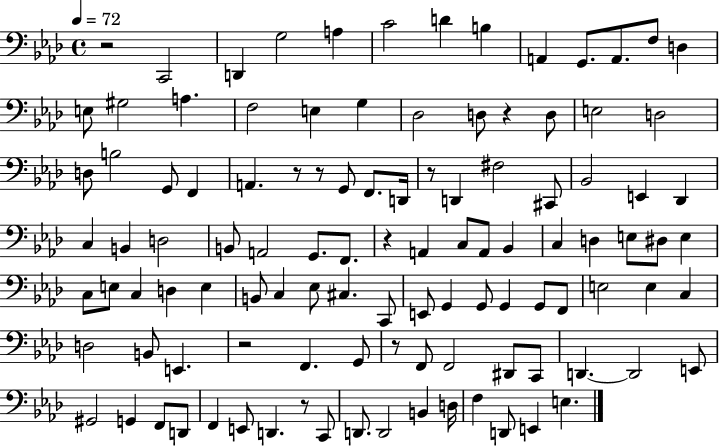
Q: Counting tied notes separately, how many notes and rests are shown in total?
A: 109